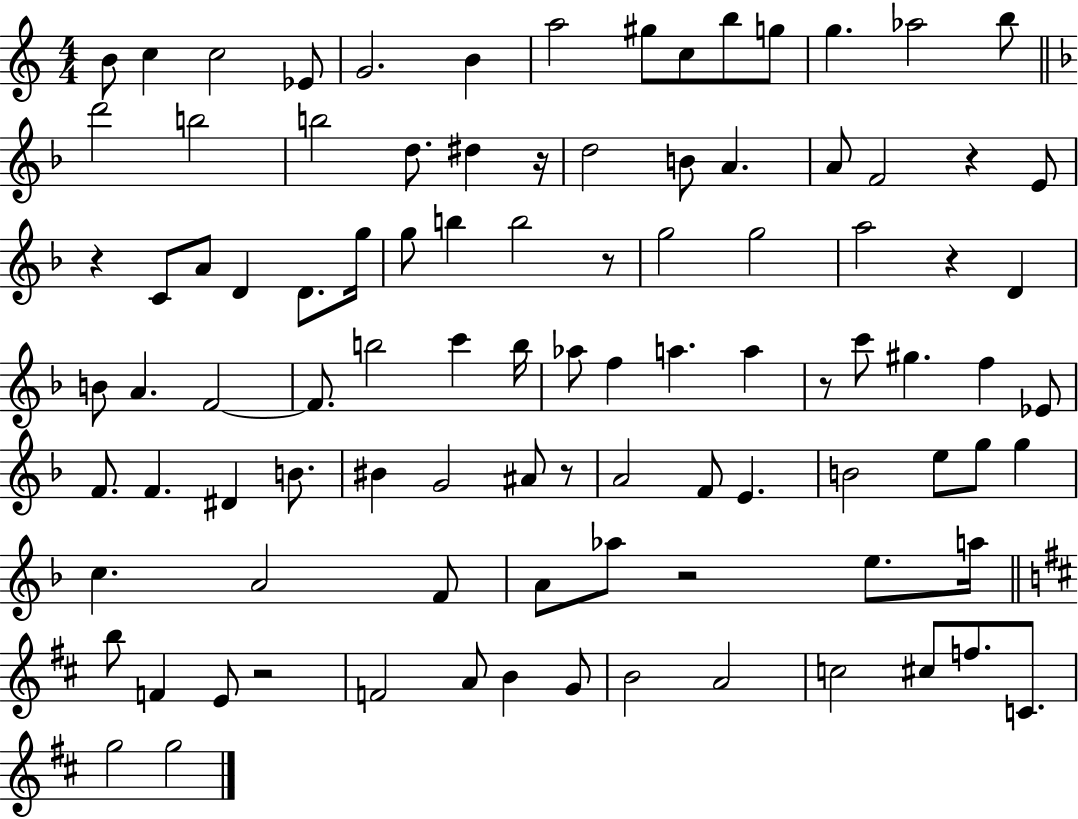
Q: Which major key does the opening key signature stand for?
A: C major